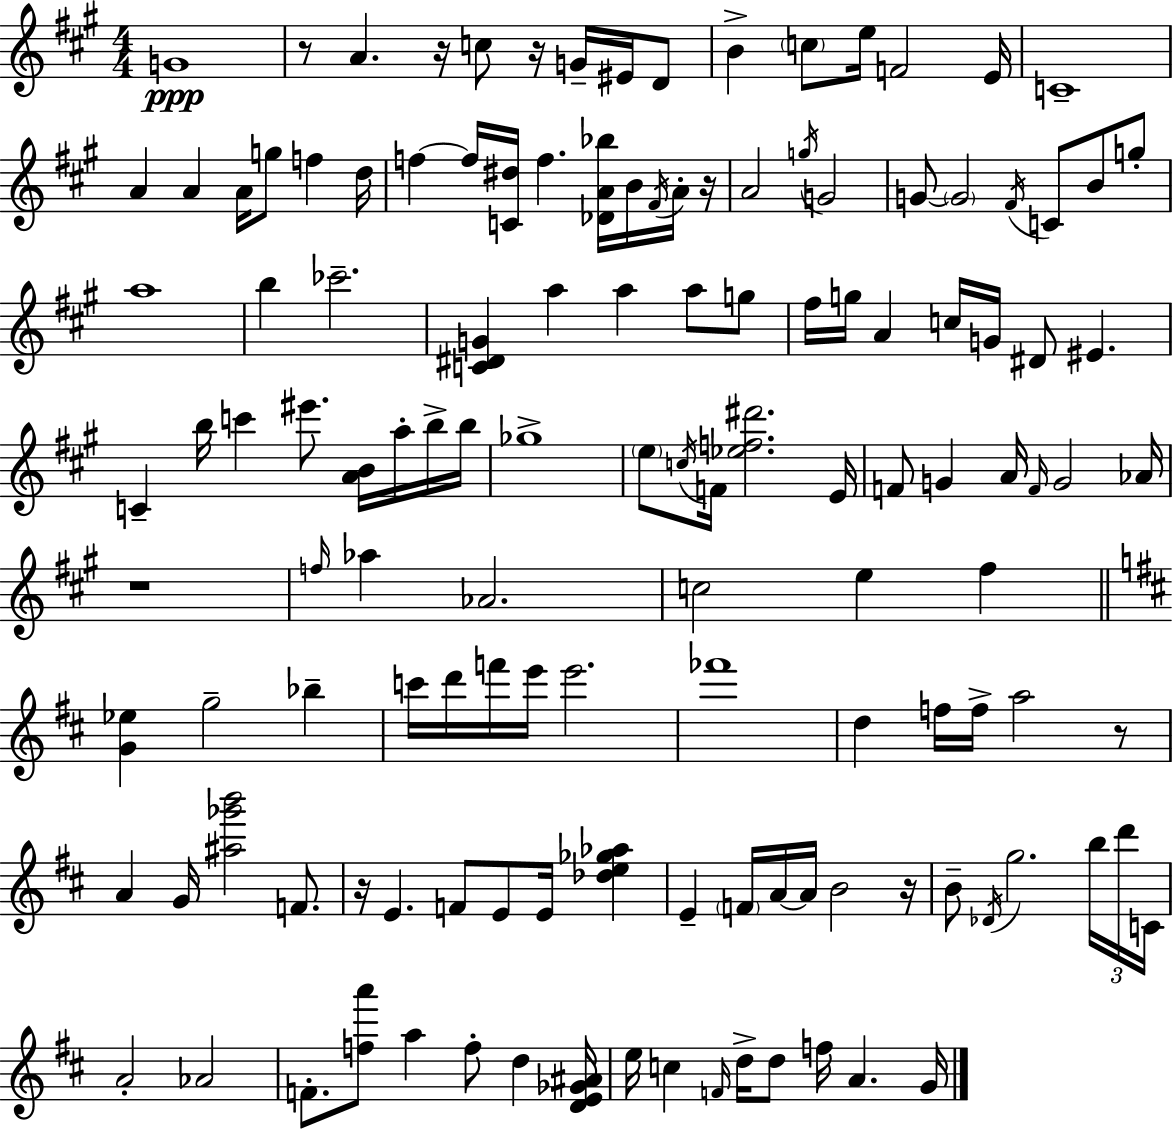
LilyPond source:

{
  \clef treble
  \numericTimeSignature
  \time 4/4
  \key a \major
  g'1\ppp | r8 a'4. r16 c''8 r16 g'16-- eis'16 d'8 | b'4-> \parenthesize c''8 e''16 f'2 e'16 | c'1-- | \break a'4 a'4 a'16 g''8 f''4 d''16 | f''4~ f''16 <c' dis''>16 f''4. <des' a' bes''>16 b'16 \acciaccatura { fis'16 } a'16-. r16 | a'2 \acciaccatura { g''16 } g'2 | g'8~ \parenthesize g'2 \acciaccatura { fis'16 } c'8 b'8 g''8-. | \break a''1 | b''4 ces'''2.-- | <c' dis' g'>4 a''4 a''4 a''8 g''8 | fis''16 g''16 a'4 c''16 g'16 dis'8 eis'4. | \break c'4-- b''16 c'''4 eis'''8. <a' b'>16 a''16-. b''16-> b''16 | ges''1-> | \parenthesize e''8 \acciaccatura { c''16 } f'16 <ees'' f'' dis'''>2. e'16 | f'8 g'4 a'16 \grace { f'16 } g'2 aes'16 | \break r1 | \grace { f''16 } aes''4 aes'2. | c''2 e''4 fis''4 | \bar "||" \break \key b \minor <g' ees''>4 g''2-- bes''4-- | c'''16 d'''16 f'''16 e'''16 e'''2. | fes'''1 | d''4 f''16 f''16-> a''2 r8 | \break a'4 g'16 <ais'' ges''' b'''>2 f'8. | r16 e'4. f'8 e'8 e'16 <des'' e'' ges'' aes''>4 | e'4-- \parenthesize f'16 a'16~ a'16 b'2 r16 | b'8-- \acciaccatura { des'16 } g''2. \tuplet 3/2 { b''16 d'''16 c'16 } | \break a'2-. aes'2 | f'8.-. <f'' a'''>8 a''4 f''8-. d''4 <d' e' ges' ais'>16 | e''16 c''4 \grace { f'16 } d''16-> d''8 f''16 a'4. g'16 | \bar "|."
}